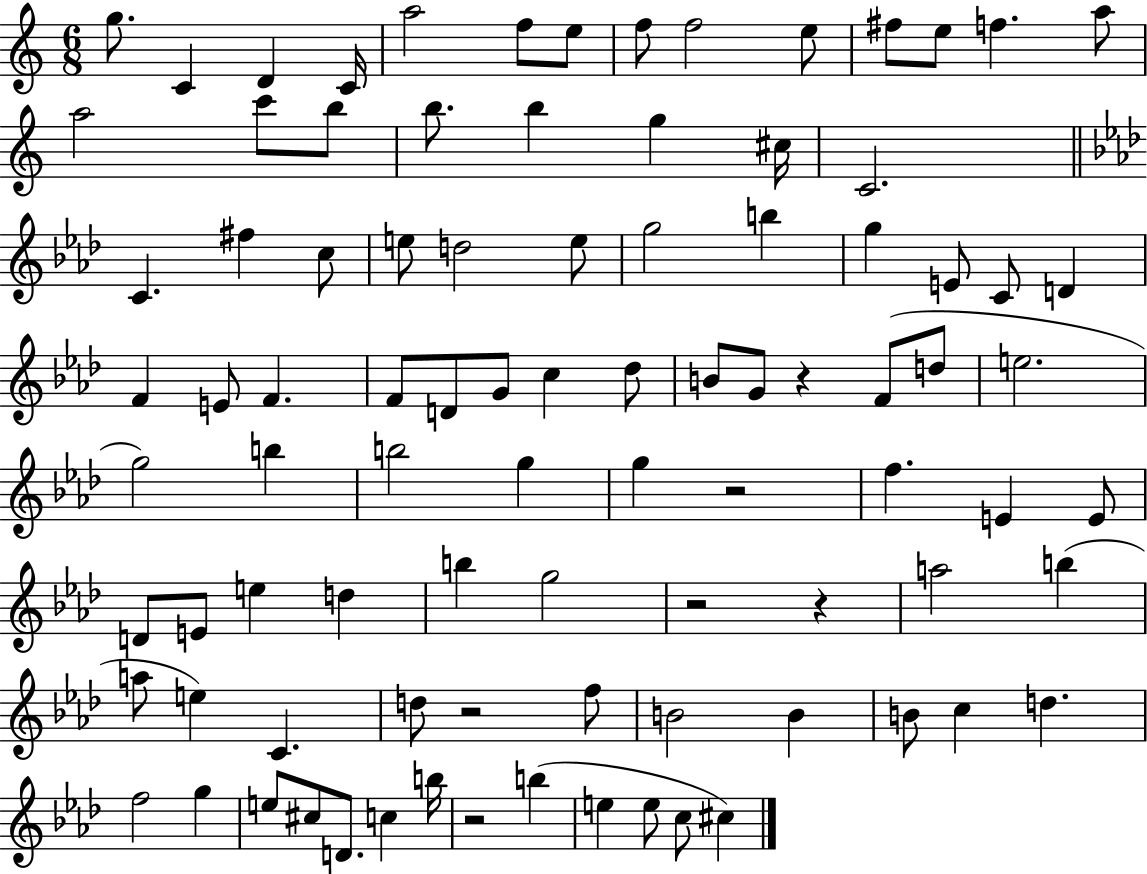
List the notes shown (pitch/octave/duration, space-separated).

G5/e. C4/q D4/q C4/s A5/h F5/e E5/e F5/e F5/h E5/e F#5/e E5/e F5/q. A5/e A5/h C6/e B5/e B5/e. B5/q G5/q C#5/s C4/h. C4/q. F#5/q C5/e E5/e D5/h E5/e G5/h B5/q G5/q E4/e C4/e D4/q F4/q E4/e F4/q. F4/e D4/e G4/e C5/q Db5/e B4/e G4/e R/q F4/e D5/e E5/h. G5/h B5/q B5/h G5/q G5/q R/h F5/q. E4/q E4/e D4/e E4/e E5/q D5/q B5/q G5/h R/h R/q A5/h B5/q A5/e E5/q C4/q. D5/e R/h F5/e B4/h B4/q B4/e C5/q D5/q. F5/h G5/q E5/e C#5/e D4/e. C5/q B5/s R/h B5/q E5/q E5/e C5/e C#5/q